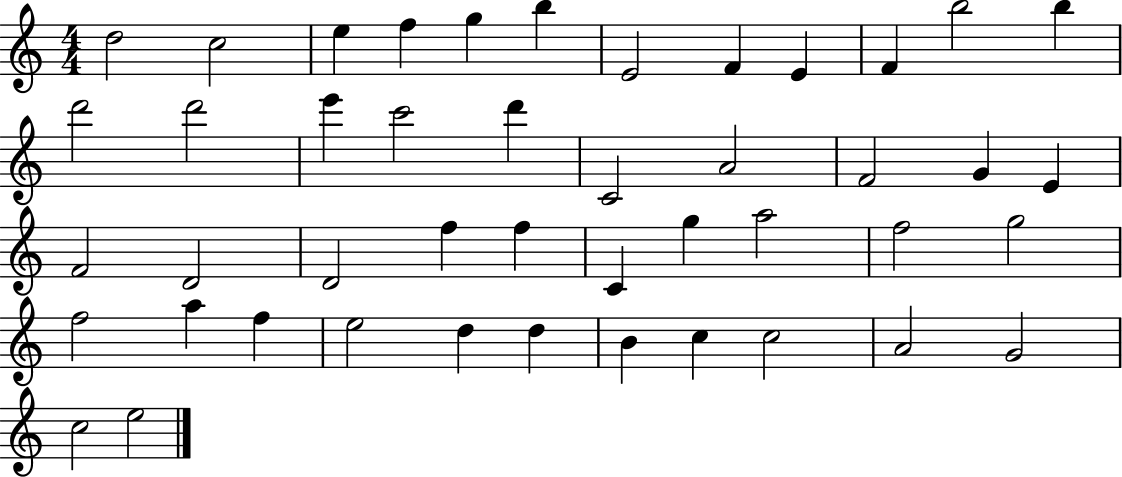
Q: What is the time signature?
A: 4/4